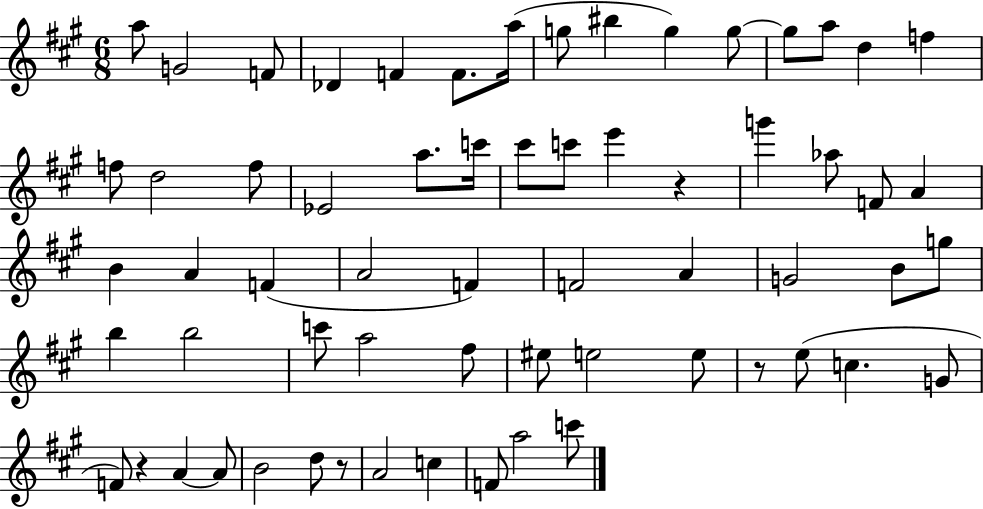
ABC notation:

X:1
T:
M:6/8
L:1/8
K:A
a =G4 =F | _D2 =F2 =F3/2 (a/2 | =g ^b2 =g2) =g- | =g a d2 =f2 |
=f d4 =f | _E4 a3/2 =c'/2 | c' =c' e'2 z2 | =g'2 _a =F =A2 |
B2 A2 (=F2 | A4 =F2) | =F4 A2 | =G4 B =g |
b2 b4 | =c' a4 f | ^e =e4 =e | z (e =c3 =G |
=F) z2 A2- A | B4 d z | A4 =c2 | =F a4 =c' |]